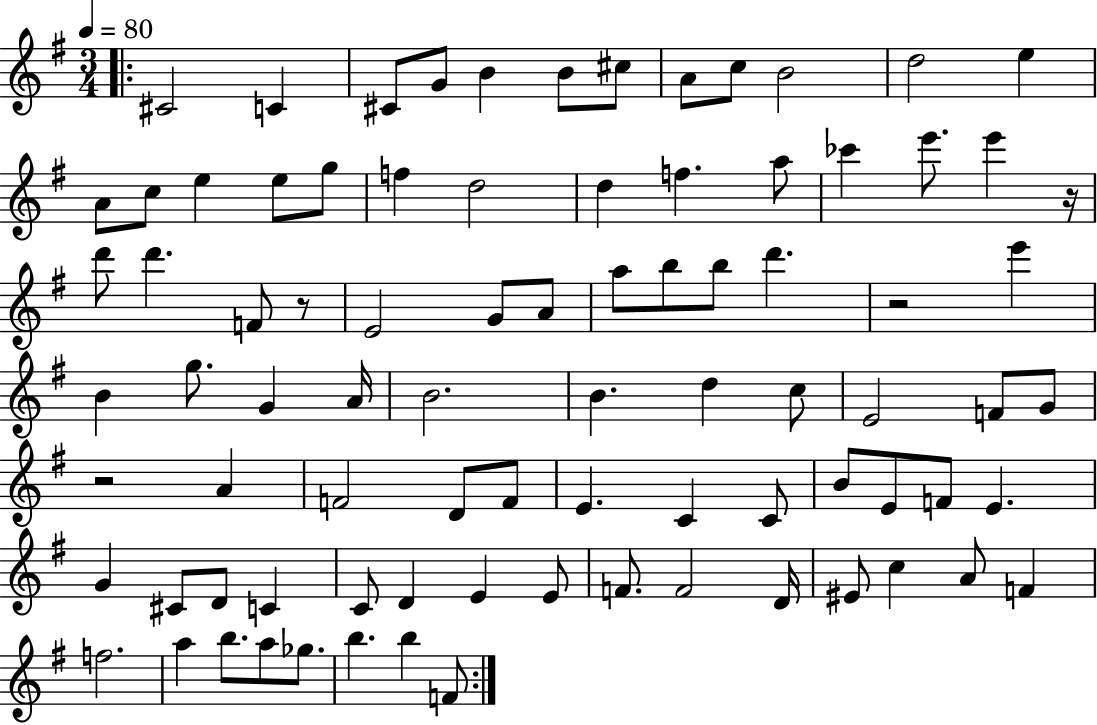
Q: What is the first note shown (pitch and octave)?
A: C#4